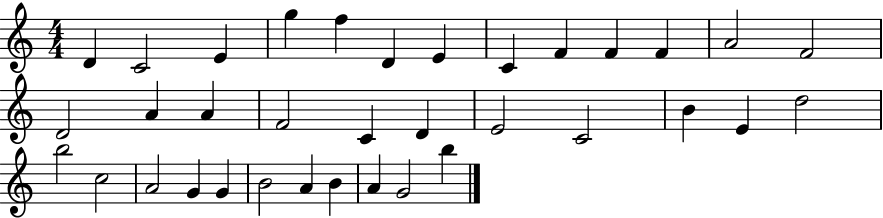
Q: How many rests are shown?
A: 0